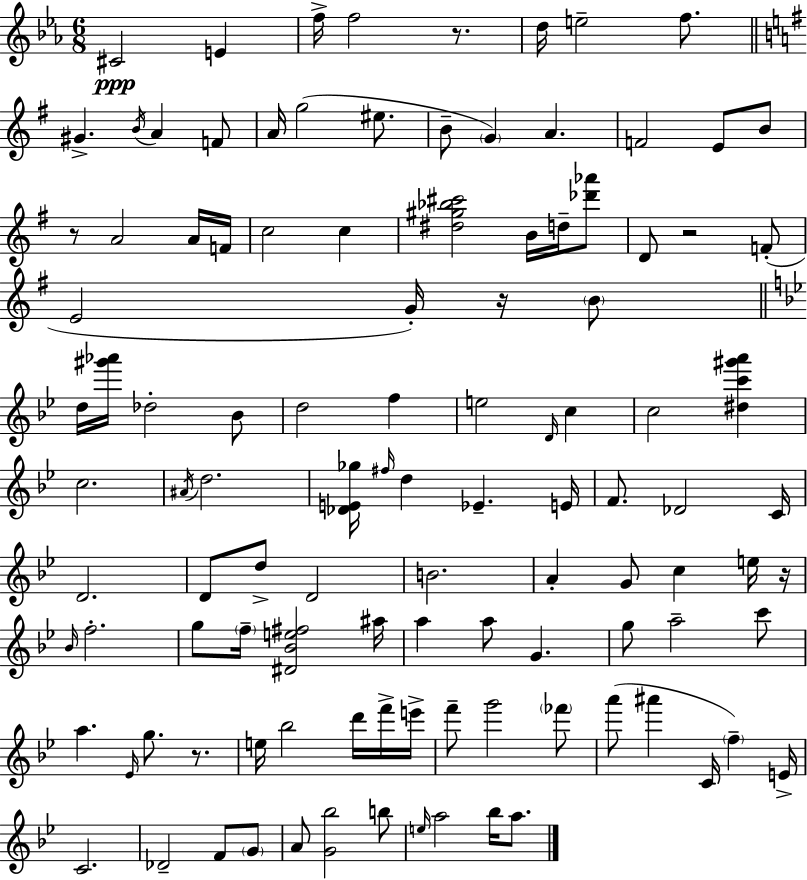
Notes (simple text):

C#4/h E4/q F5/s F5/h R/e. D5/s E5/h F5/e. G#4/q. {B4/s} A4/q F4/e A4/s G5/h E#5/e. B4/e G4/q A4/q. F4/h E4/e B4/e R/e A4/h A4/s F4/s C5/h C5/q [D#5,G#5,Bb5,C#6]/h B4/s D5/s [Db6,Ab6]/e D4/e R/h F4/e E4/h G4/s R/s B4/e D5/s [G#6,Ab6]/s Db5/h Bb4/e D5/h F5/q E5/h {D4/s} C5/q C5/h [D#5,C6,G#6,A6]/q C5/h. {A#4/s} D5/h. [Db4,E4,Gb5]/s {F#5/s} D5/q Eb4/q. E4/s F4/e. Db4/h C4/s D4/h. D4/e D5/e D4/h B4/h. A4/q G4/e C5/q E5/s R/s {Bb4/s} F5/h. G5/e F5/s [D#4,Bb4,E5,F#5]/h A#5/s A5/q A5/e G4/q. G5/e A5/h C6/e A5/q. {Eb4/s} G5/e. R/e. E5/s Bb5/h D6/s F6/s E6/s F6/e G6/h Fb6/e A6/e A#6/q C4/s F5/q E4/s C4/h. Db4/h F4/e G4/e A4/e [G4,Bb5]/h B5/e {E5/s} A5/h Bb5/s A5/e.